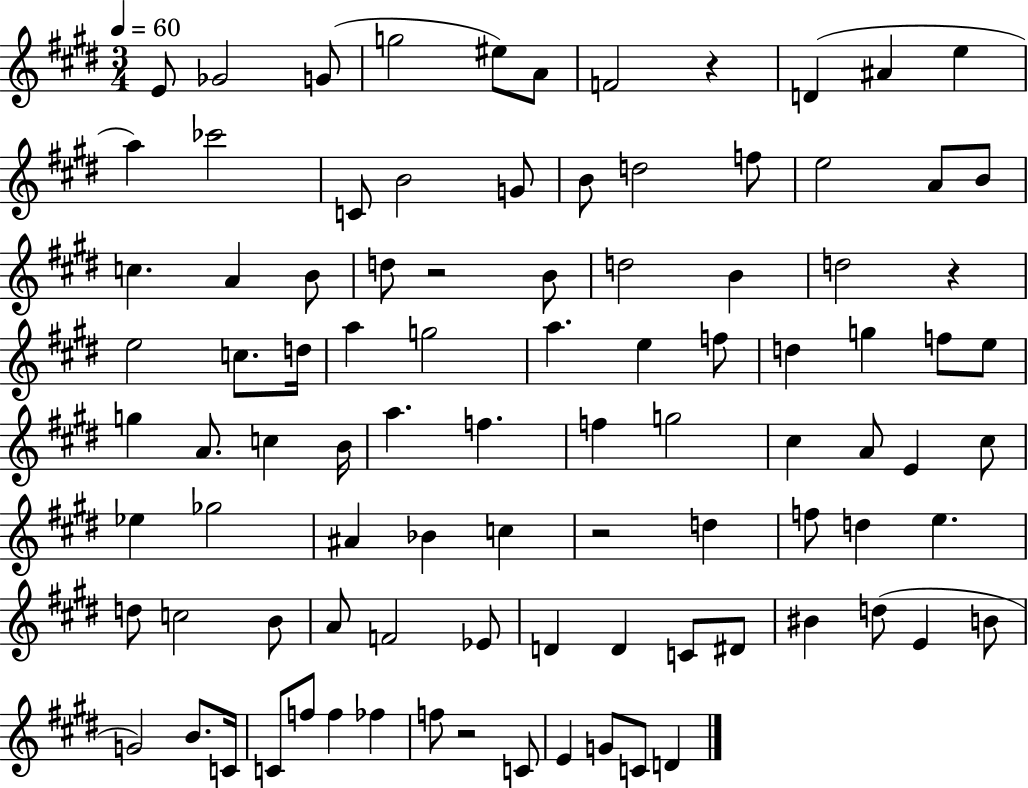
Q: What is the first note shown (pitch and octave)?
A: E4